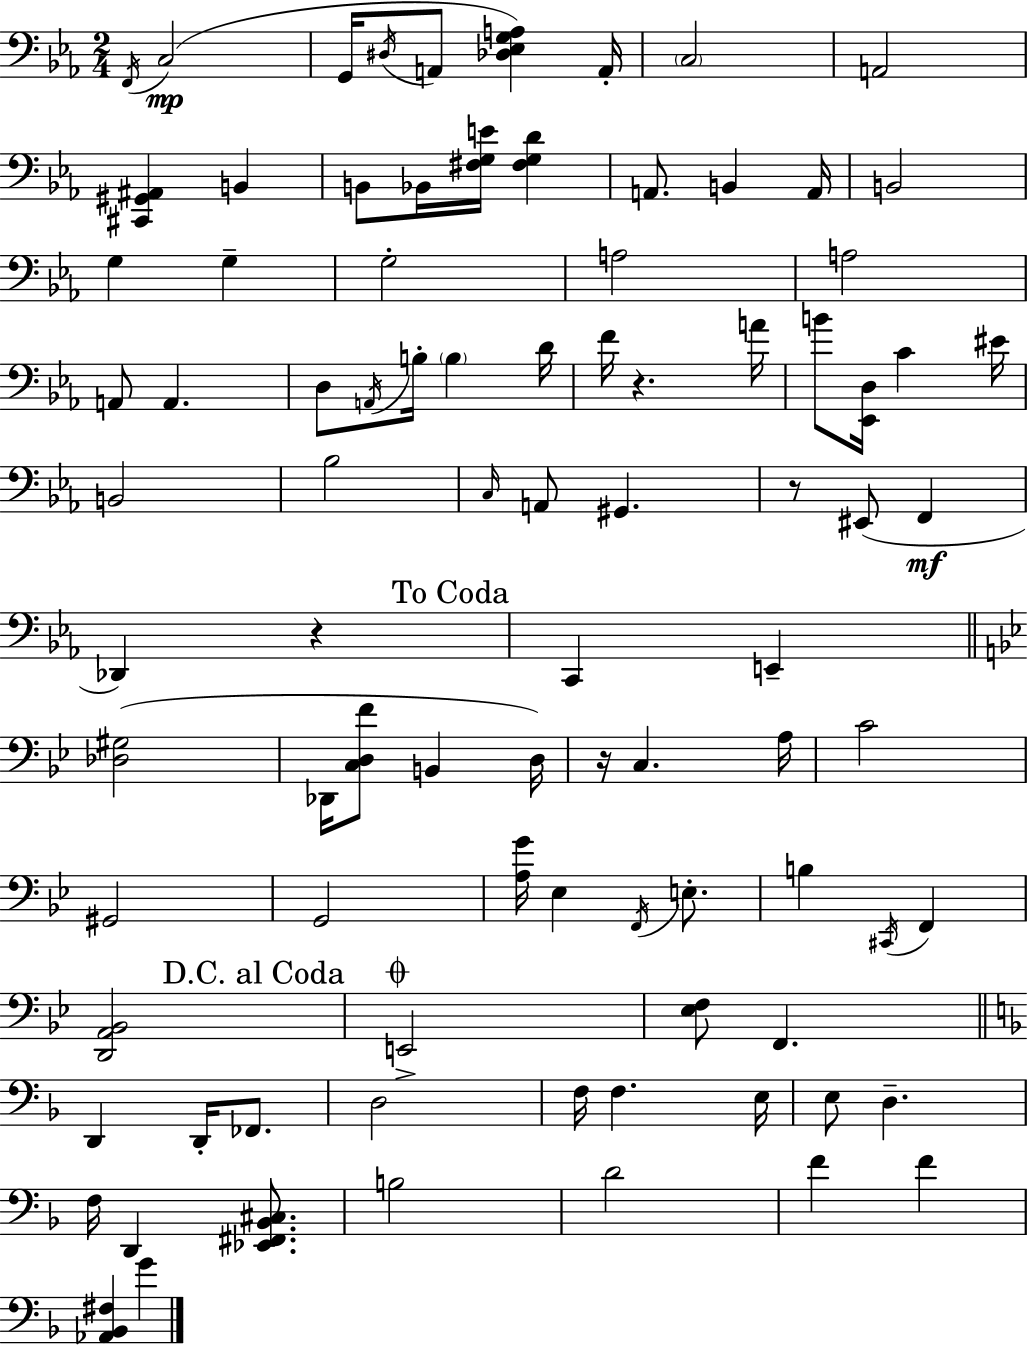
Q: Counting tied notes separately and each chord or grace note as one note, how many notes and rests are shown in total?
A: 90